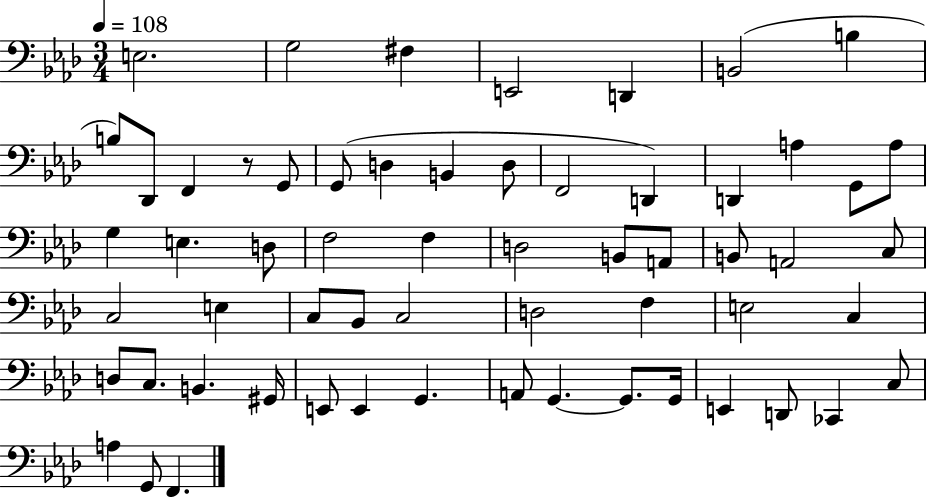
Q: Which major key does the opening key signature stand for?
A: Ab major